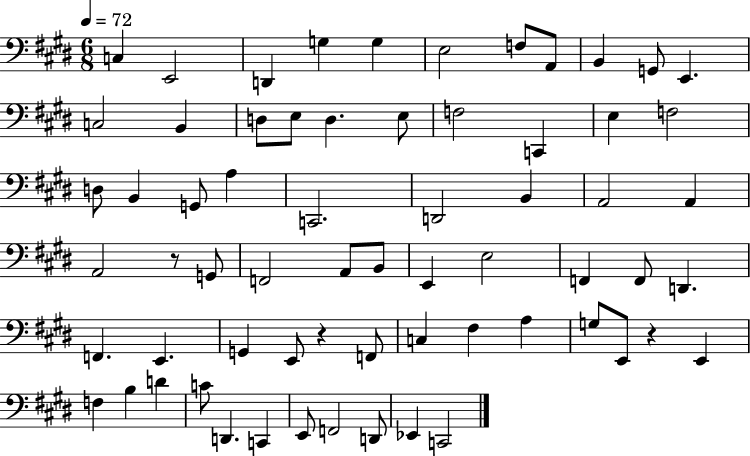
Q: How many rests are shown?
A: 3